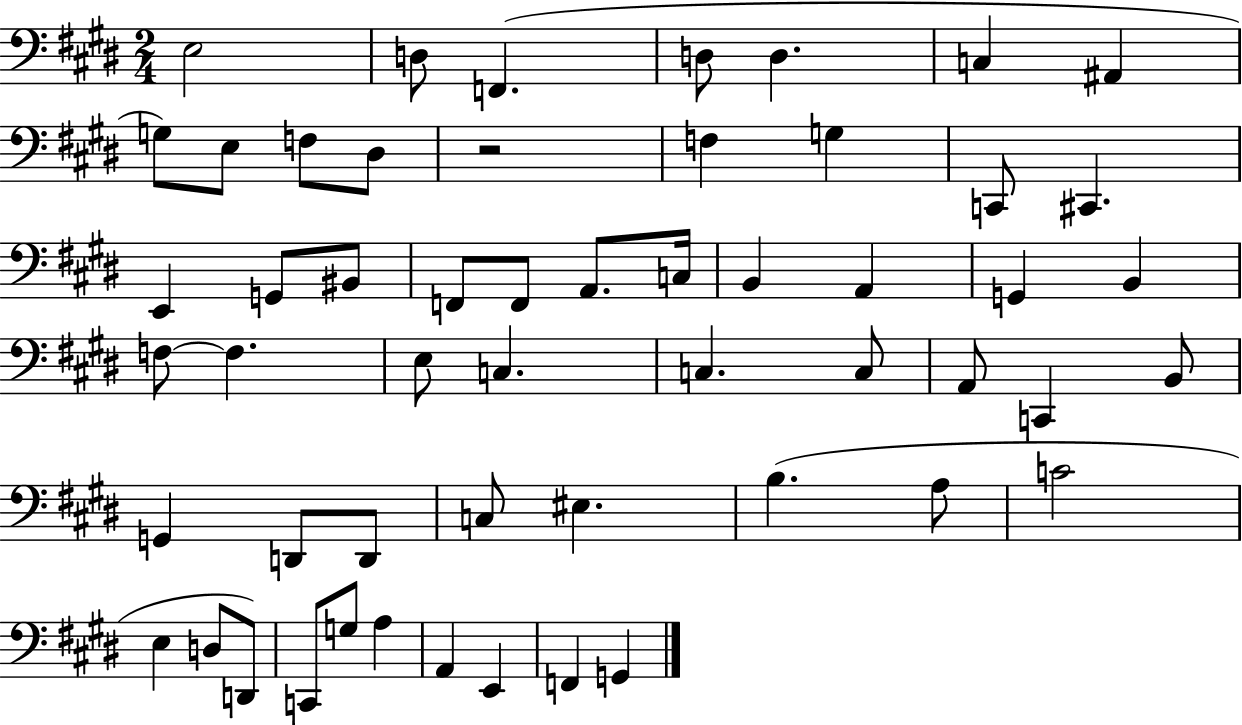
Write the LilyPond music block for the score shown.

{
  \clef bass
  \numericTimeSignature
  \time 2/4
  \key e \major
  e2 | d8 f,4.( | d8 d4. | c4 ais,4 | \break g8) e8 f8 dis8 | r2 | f4 g4 | c,8 cis,4. | \break e,4 g,8 bis,8 | f,8 f,8 a,8. c16 | b,4 a,4 | g,4 b,4 | \break f8~ f4. | e8 c4. | c4. c8 | a,8 c,4 b,8 | \break g,4 d,8 d,8 | c8 eis4. | b4.( a8 | c'2 | \break e4 d8 d,8) | c,8 g8 a4 | a,4 e,4 | f,4 g,4 | \break \bar "|."
}